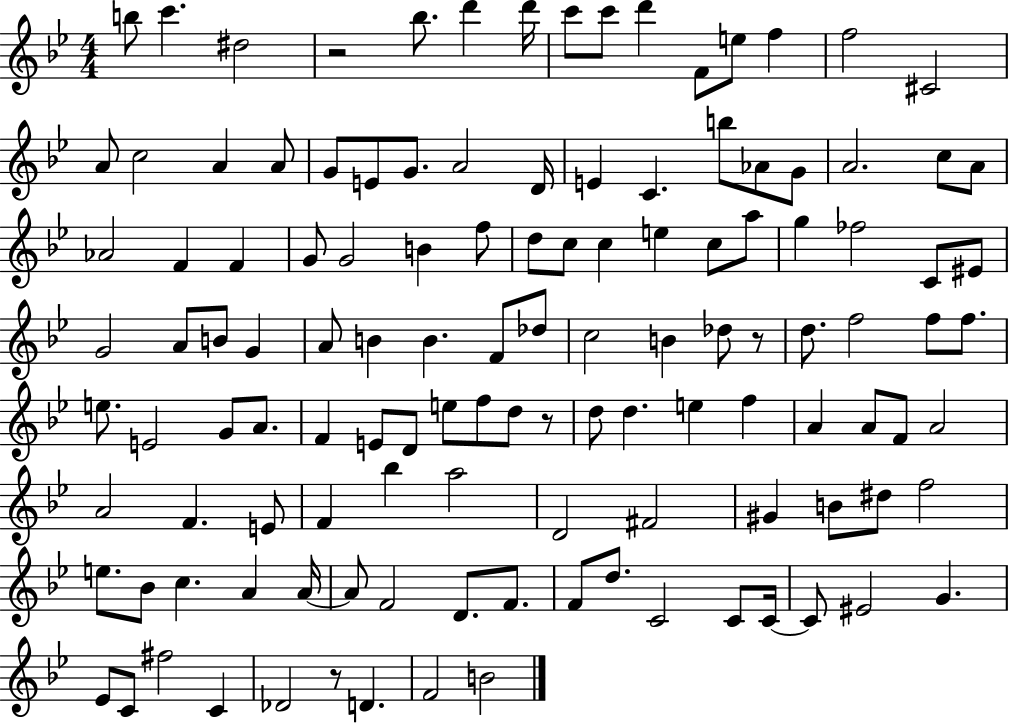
X:1
T:
M:4/4
L:1/8
K:Bb
=b c'3 ^d4 | z4 b3/2 d'2 d'/2 | c' c' d'2 F =e f2 | f4 ^C4 |
A c4 A2 A | G =E G3/2 A4 D/2 | =E2 C3 =b _A G | A6 c A |
_A4 F2 F2 | G G4 =B2 f | d c c2 =e2 c a | g2 _f4 C ^E |
G4 A =B G2 | A =B2 =B3 F _d | c4 =B2 _d z | d3/2 f4 f f3/2 |
=e3/2 =E4 G A3/2 | F2 =E D =e f d z | d d3 =e2 f2 | A2 A F A4 |
A4 F3 =E | F2 b2 a4 | D4 ^F4 | ^G2 =B ^d f4 |
=e3/2 B c3 A2 A/2- | A F4 D3/2 F3/2 | F d3/2 C4 C C/2- | C ^E4 G3 |
E C ^f4 C2 | _D4 z =D3 | F4 =B4 |]